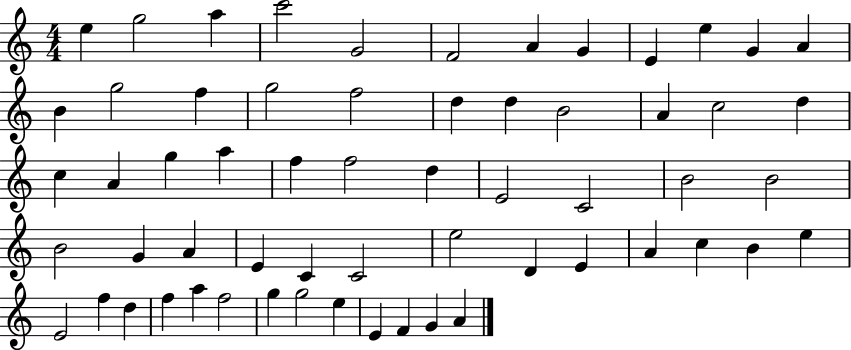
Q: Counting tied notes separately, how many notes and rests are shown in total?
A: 60